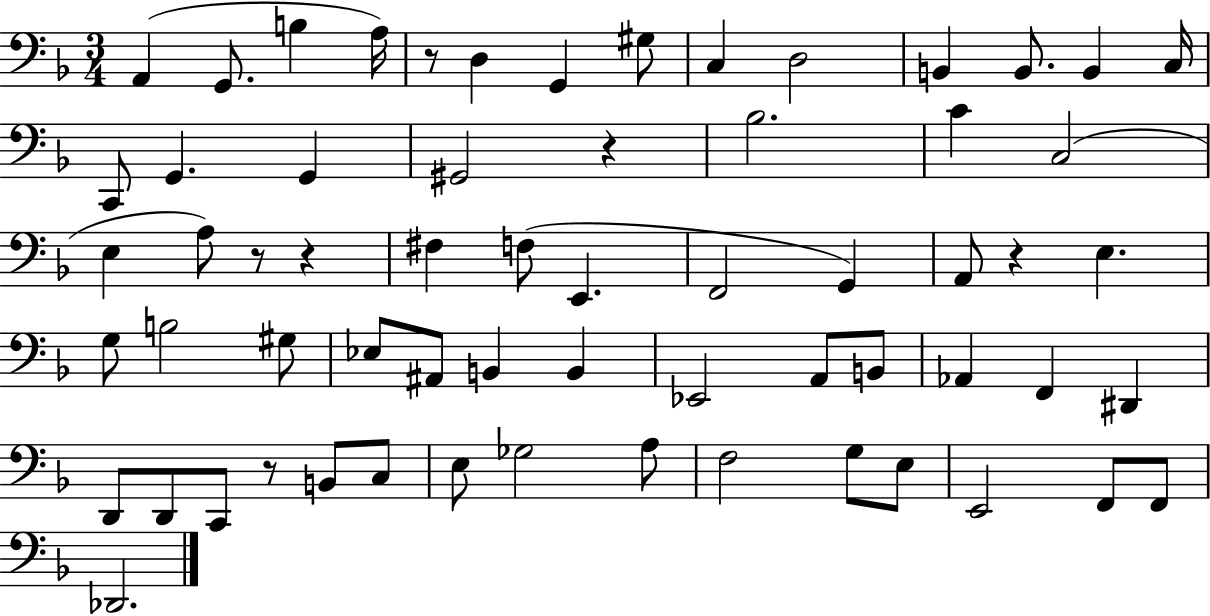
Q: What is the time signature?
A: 3/4